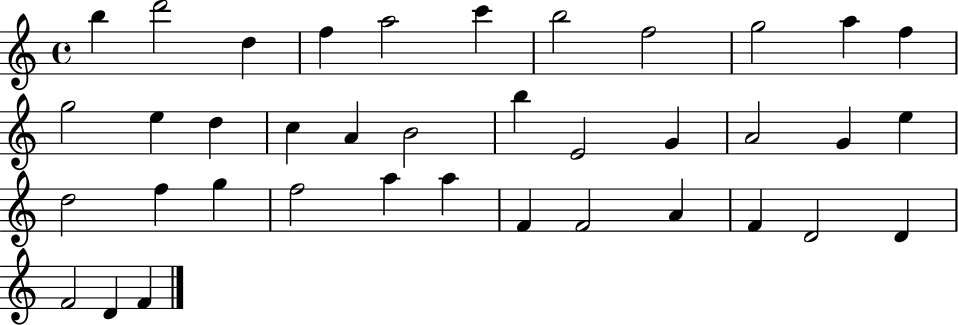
{
  \clef treble
  \time 4/4
  \defaultTimeSignature
  \key c \major
  b''4 d'''2 d''4 | f''4 a''2 c'''4 | b''2 f''2 | g''2 a''4 f''4 | \break g''2 e''4 d''4 | c''4 a'4 b'2 | b''4 e'2 g'4 | a'2 g'4 e''4 | \break d''2 f''4 g''4 | f''2 a''4 a''4 | f'4 f'2 a'4 | f'4 d'2 d'4 | \break f'2 d'4 f'4 | \bar "|."
}